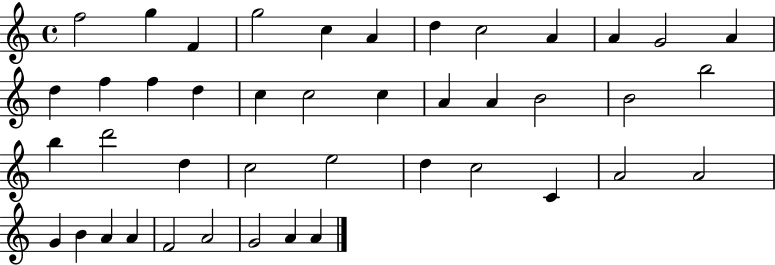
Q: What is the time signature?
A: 4/4